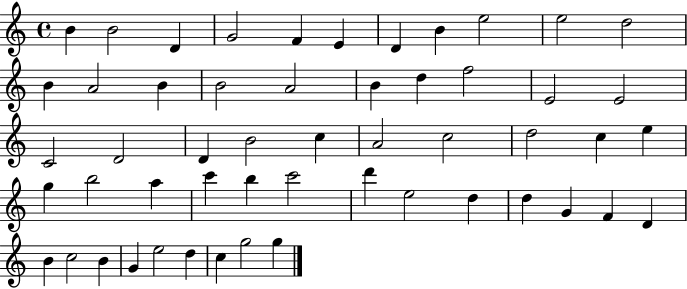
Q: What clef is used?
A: treble